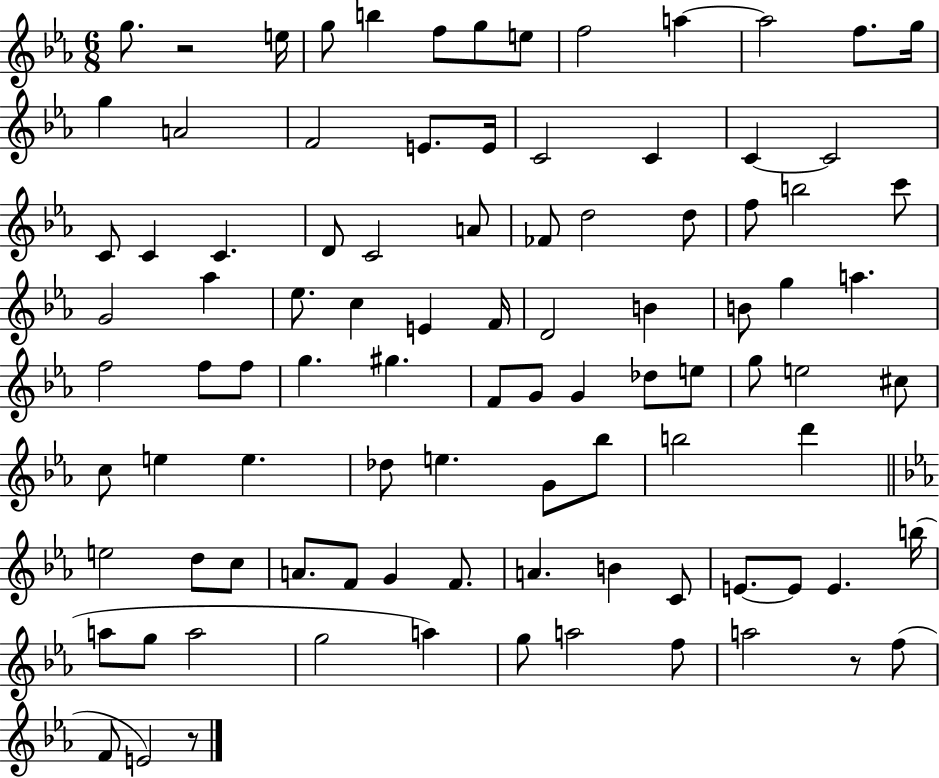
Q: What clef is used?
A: treble